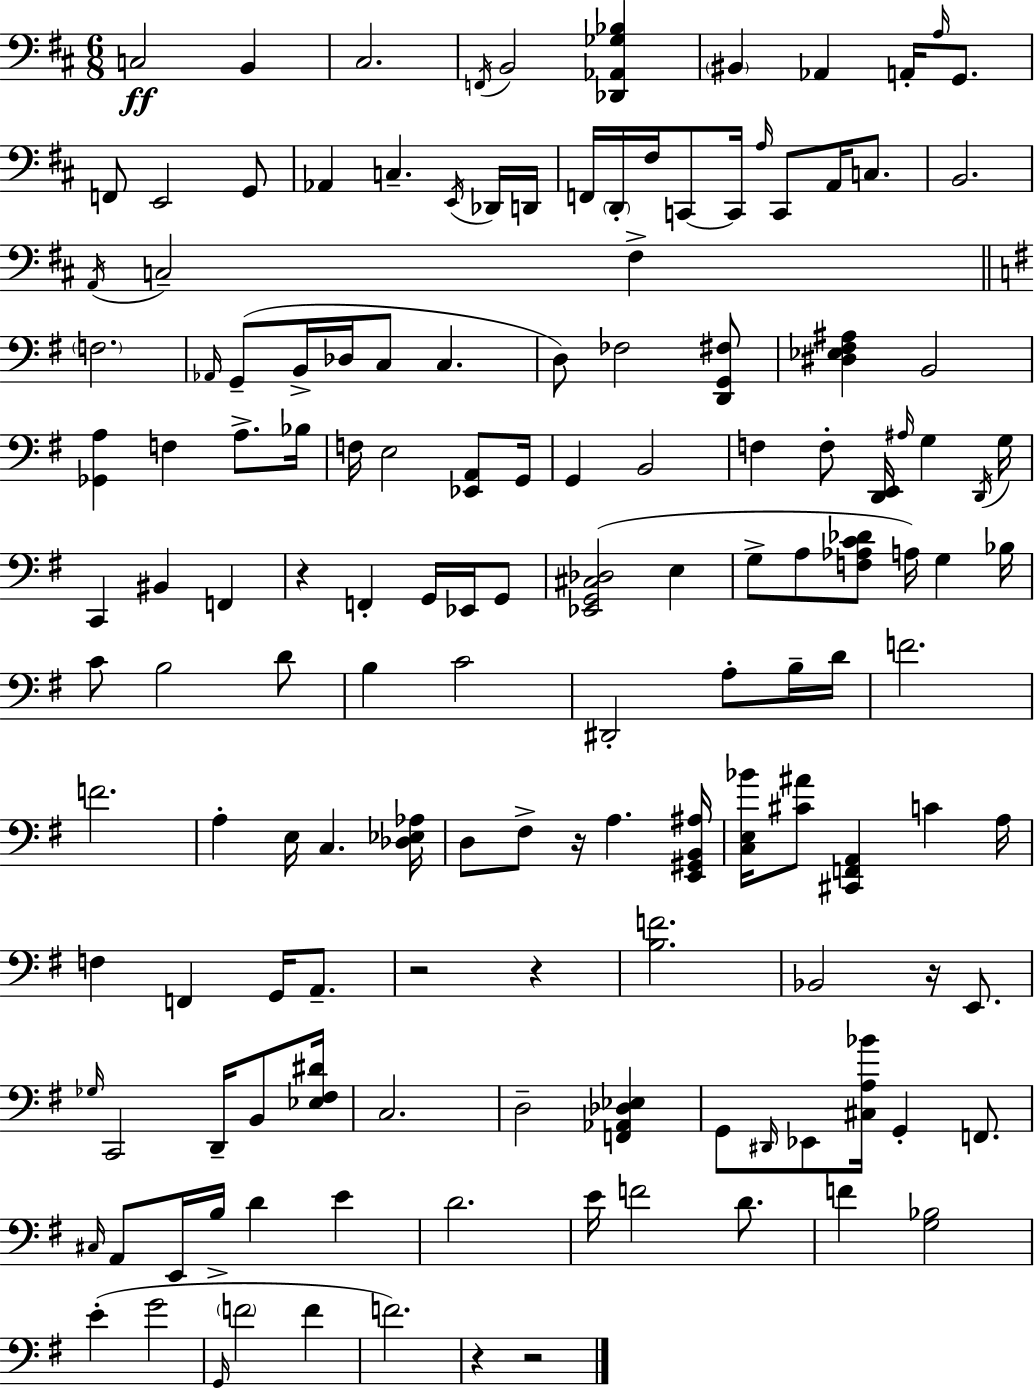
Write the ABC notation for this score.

X:1
T:
M:6/8
L:1/8
K:D clef=bass
!ff!=C,4 B,,2 | C,6 | {/=F,,/2} B,,4 [_D,,_A,,_G,_B,]2 | ^B,,2 _A,,2 .=A,,/2 {=A,/2} G,,3/2 |
=F,, E,,4 G,, | _A,,2 !tenuto!=C,3 {/E,,/2} _D,,/2 =D,,/2 | =F,,/2 .D,,/2 ^F,/2 =C,,- =C,,/2 {A,/2} =C,, A,,/2 =C,3/2 | B,,6 |
{/A,,/2} !tenuto!=C,4 !accent!F,2 ||
K:G clef=bass
=F,6 | {_A,,/2} (!tenuto!G,, !accent!B,,/2 _D,/2 C, C,3 | D,) _F,4 [D,,G,,^F,] | [^D,_E,F,^A,]2 B,,4 |
[_G,,A,]2 =F,2 !accent!A,3/2 _B,/2 | =F,/2 E,4 [_E,,A,,] G,,/2 | G,,2 B,,4 | =F,2 .=F, [D,,E,,]/2 {^A,/2} G,2 {/D,,/2} G,/2 |
C,,2 ^B,,2 =F,,2 | z2 .=F,,2 G,,/2 _E,,/2 G,, | ([_E,,G,,^C,_D,]4 =E,2 | !accent!G, A, [=F,_A,C_D] =A,/2) G,2 _B,/2 |
C B,4 D | B,2 C4 | .^D,,4 .A, !tenuto!B,/2 =D/2 | =F6 |
=F6 | .A,2 E,/2 C,3 [_D,_E,_A,]/2 | D, !accent!F, z/2 A,3 [E,,^G,,B,,^A,]/2 | [C,E,_B]/2 [^C^A] [^C,,=F,,=A,,]2 =C2 =A,/2 |
=F,2 =F,,2 G,,/2 !tenuto!A,,3/2 | z4 z2 | [B,=F]6 | _B,,4 z/2 E,,3/2 |
{_G,/2} C,,4 !tenuto!D,,/2 B,, [_E,F,^D]/2 | C,6 | !tenuto!D,4 [=F,,_A,,_D,_E,]2 | G,, {^D,,/2} _E,, [^C,A,_B]/2 .G,,2 =F,,3/2 |
{^C,/2} A,, E,,/2 !accent!B,/2 D2 E2 | D6 | E/2 =F4 D3/2 | =F2 [G,_B,]4 |
(.E2 G4 | {G,,/2} =F4 =F2 | =F6) | z2 z4 |]